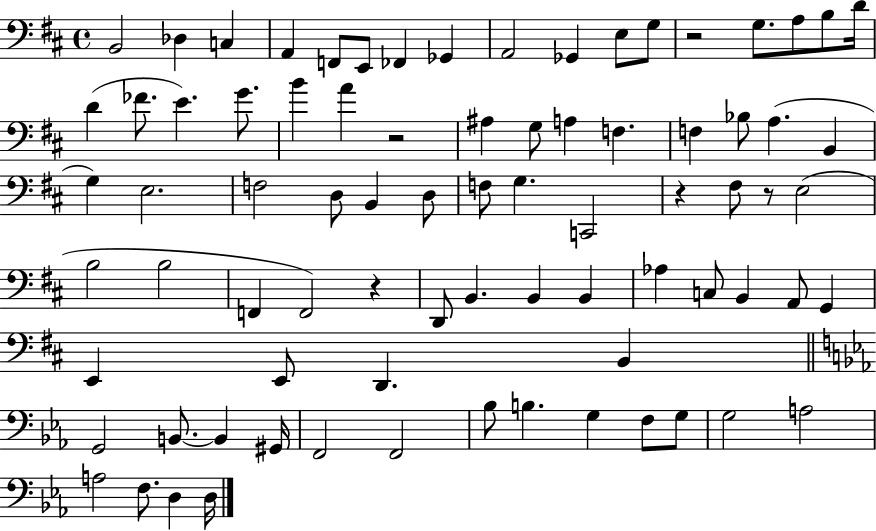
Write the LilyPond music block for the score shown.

{
  \clef bass
  \time 4/4
  \defaultTimeSignature
  \key d \major
  b,2 des4 c4 | a,4 f,8 e,8 fes,4 ges,4 | a,2 ges,4 e8 g8 | r2 g8. a8 b8 d'16 | \break d'4( fes'8. e'4.) g'8. | b'4 a'4 r2 | ais4 g8 a4 f4. | f4 bes8 a4.( b,4 | \break g4) e2. | f2 d8 b,4 d8 | f8 g4. c,2 | r4 fis8 r8 e2( | \break b2 b2 | f,4 f,2) r4 | d,8 b,4. b,4 b,4 | aes4 c8 b,4 a,8 g,4 | \break e,4 e,8 d,4. b,4 | \bar "||" \break \key c \minor g,2 b,8.~ b,4 gis,16 | f,2 f,2 | bes8 b4. g4 f8 g8 | g2 a2 | \break a2 f8. d4 d16 | \bar "|."
}